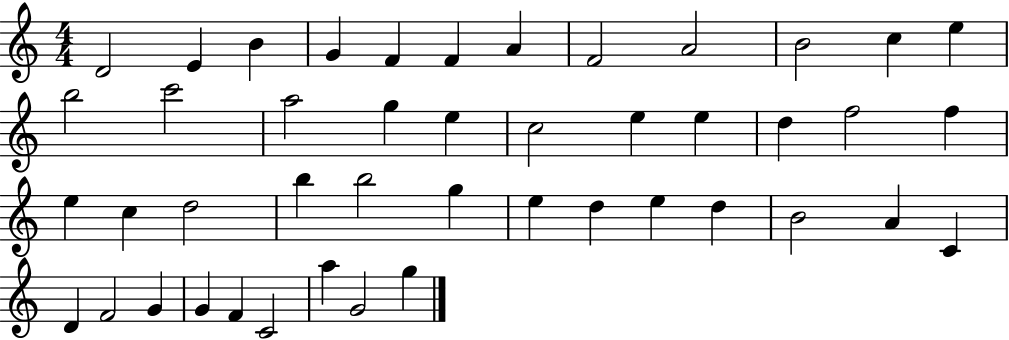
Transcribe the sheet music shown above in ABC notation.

X:1
T:
M:4/4
L:1/8
K:C
D4 E2 B2 | G2 F2 F2 A2 | F4 A4 | B4 c2 e2 |
b4 c'4 | a4 g2 e2 | c4 e2 e2 | d2 f4 f2 |
e2 c2 d4 | b2 b4 g2 | e2 d2 e2 d2 | B4 A2 C2 |
D2 F4 G2 | G2 F2 C4 | a2 G4 g2 |]